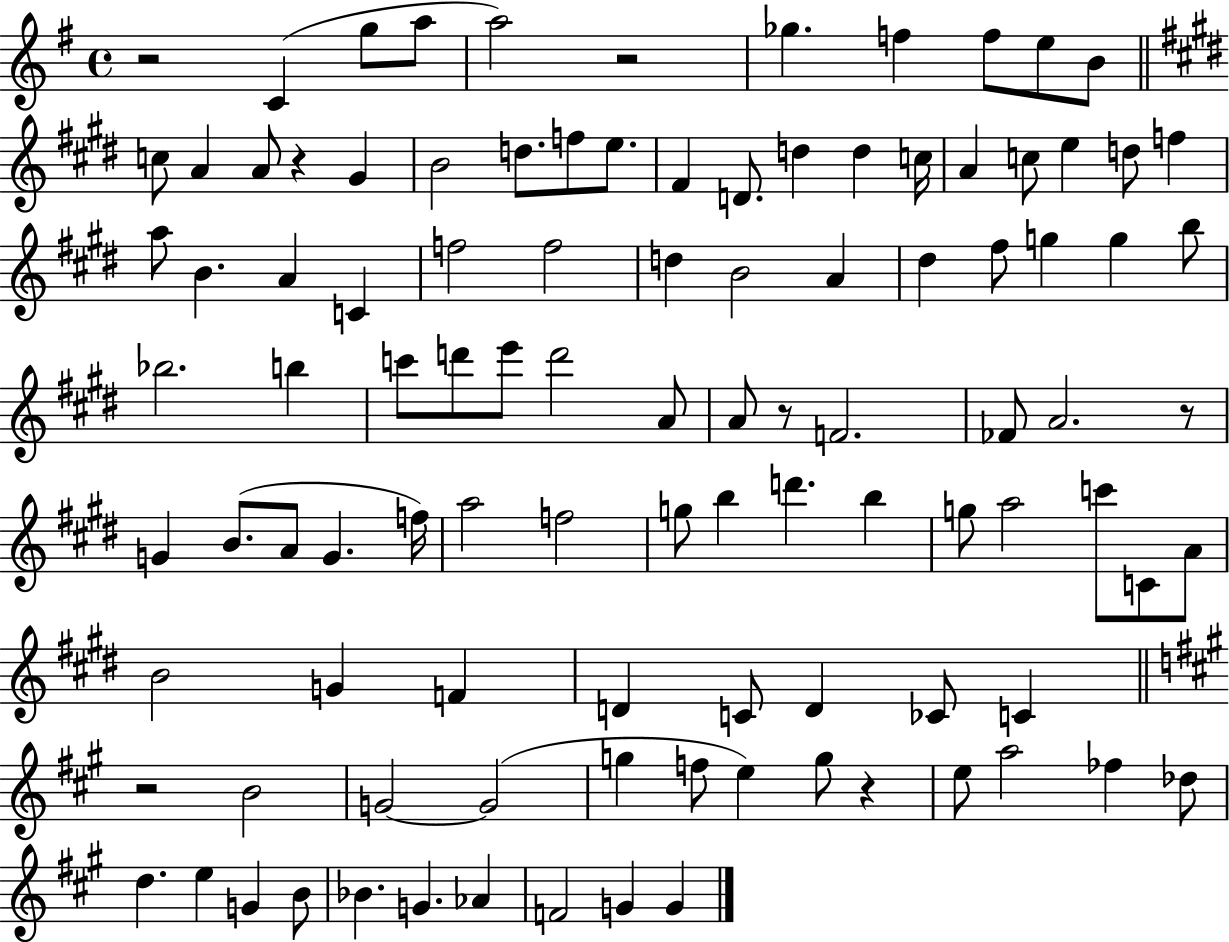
{
  \clef treble
  \time 4/4
  \defaultTimeSignature
  \key g \major
  r2 c'4( g''8 a''8 | a''2) r2 | ges''4. f''4 f''8 e''8 b'8 | \bar "||" \break \key e \major c''8 a'4 a'8 r4 gis'4 | b'2 d''8. f''8 e''8. | fis'4 d'8. d''4 d''4 c''16 | a'4 c''8 e''4 d''8 f''4 | \break a''8 b'4. a'4 c'4 | f''2 f''2 | d''4 b'2 a'4 | dis''4 fis''8 g''4 g''4 b''8 | \break bes''2. b''4 | c'''8 d'''8 e'''8 d'''2 a'8 | a'8 r8 f'2. | fes'8 a'2. r8 | \break g'4 b'8.( a'8 g'4. f''16) | a''2 f''2 | g''8 b''4 d'''4. b''4 | g''8 a''2 c'''8 c'8 a'8 | \break b'2 g'4 f'4 | d'4 c'8 d'4 ces'8 c'4 | \bar "||" \break \key a \major r2 b'2 | g'2~ g'2( | g''4 f''8 e''4) g''8 r4 | e''8 a''2 fes''4 des''8 | \break d''4. e''4 g'4 b'8 | bes'4. g'4. aes'4 | f'2 g'4 g'4 | \bar "|."
}